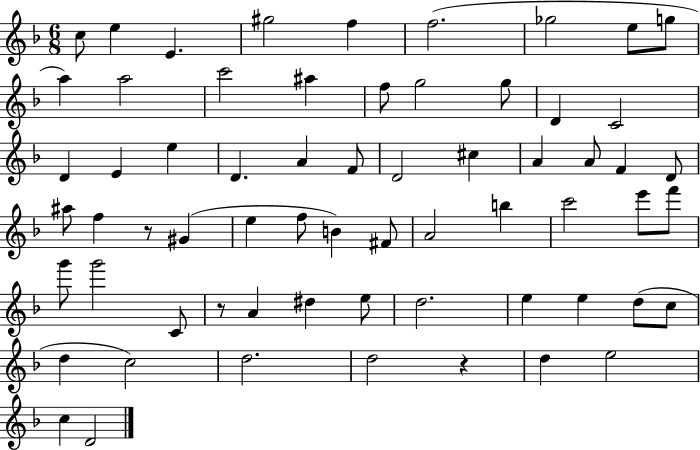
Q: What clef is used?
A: treble